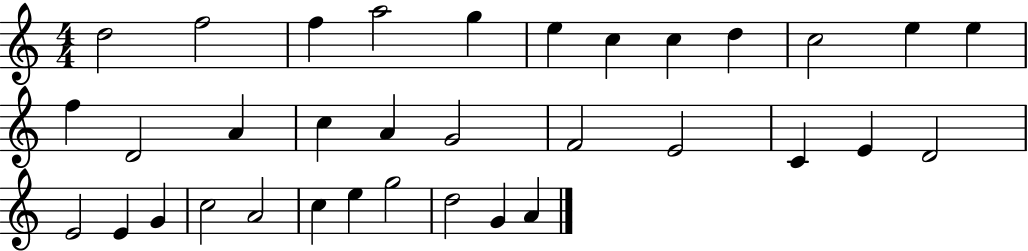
X:1
T:
M:4/4
L:1/8
K:C
d4 f4 | f2 a4 g2 | e2 c2 c2 d2 | c4 e2 e2 |
f2 D4 A2 | c2 A2 G4 | F4 E4 | C2 E2 D4 |
E4 E2 G2 | c4 A4 | c2 e2 g4 | d4 G2 A2 |]